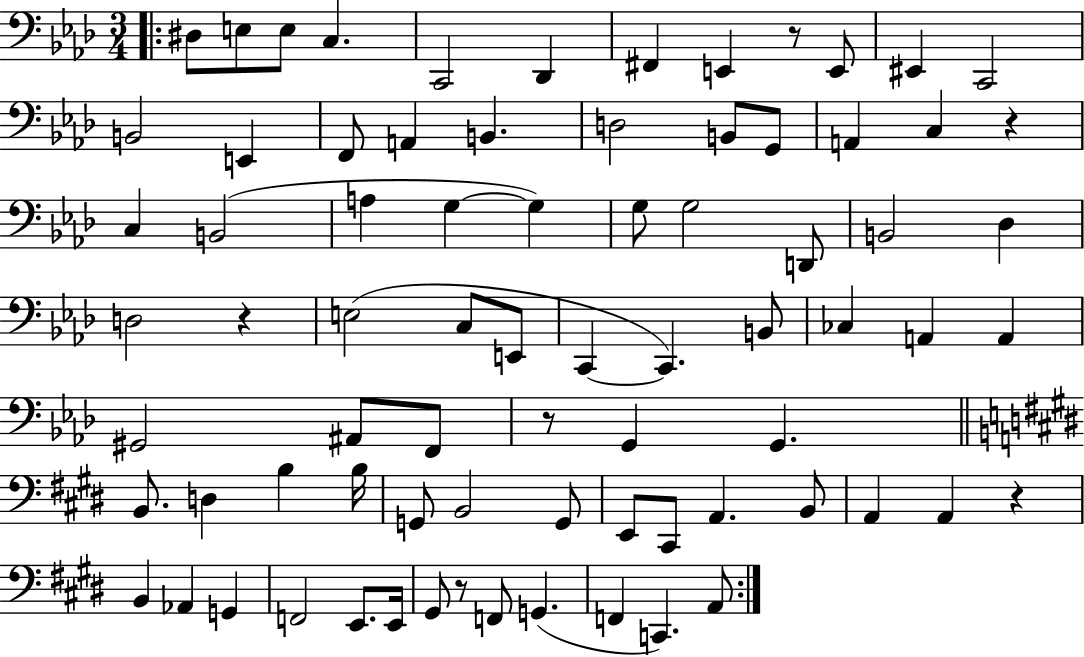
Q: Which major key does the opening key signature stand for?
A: Ab major